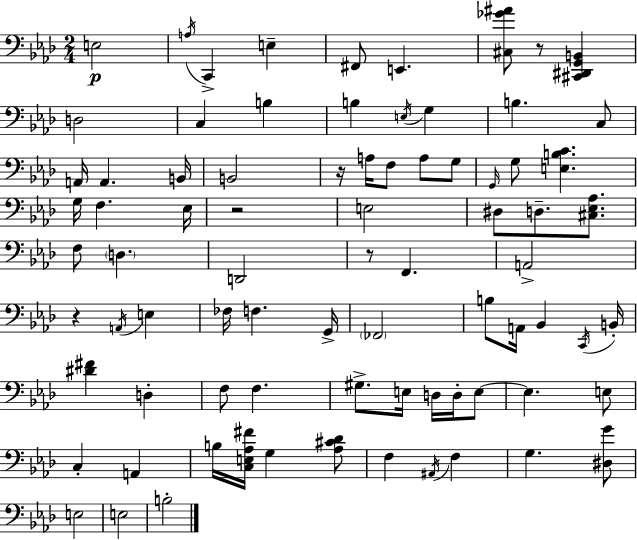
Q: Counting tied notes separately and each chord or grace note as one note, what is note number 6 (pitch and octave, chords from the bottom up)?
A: E2